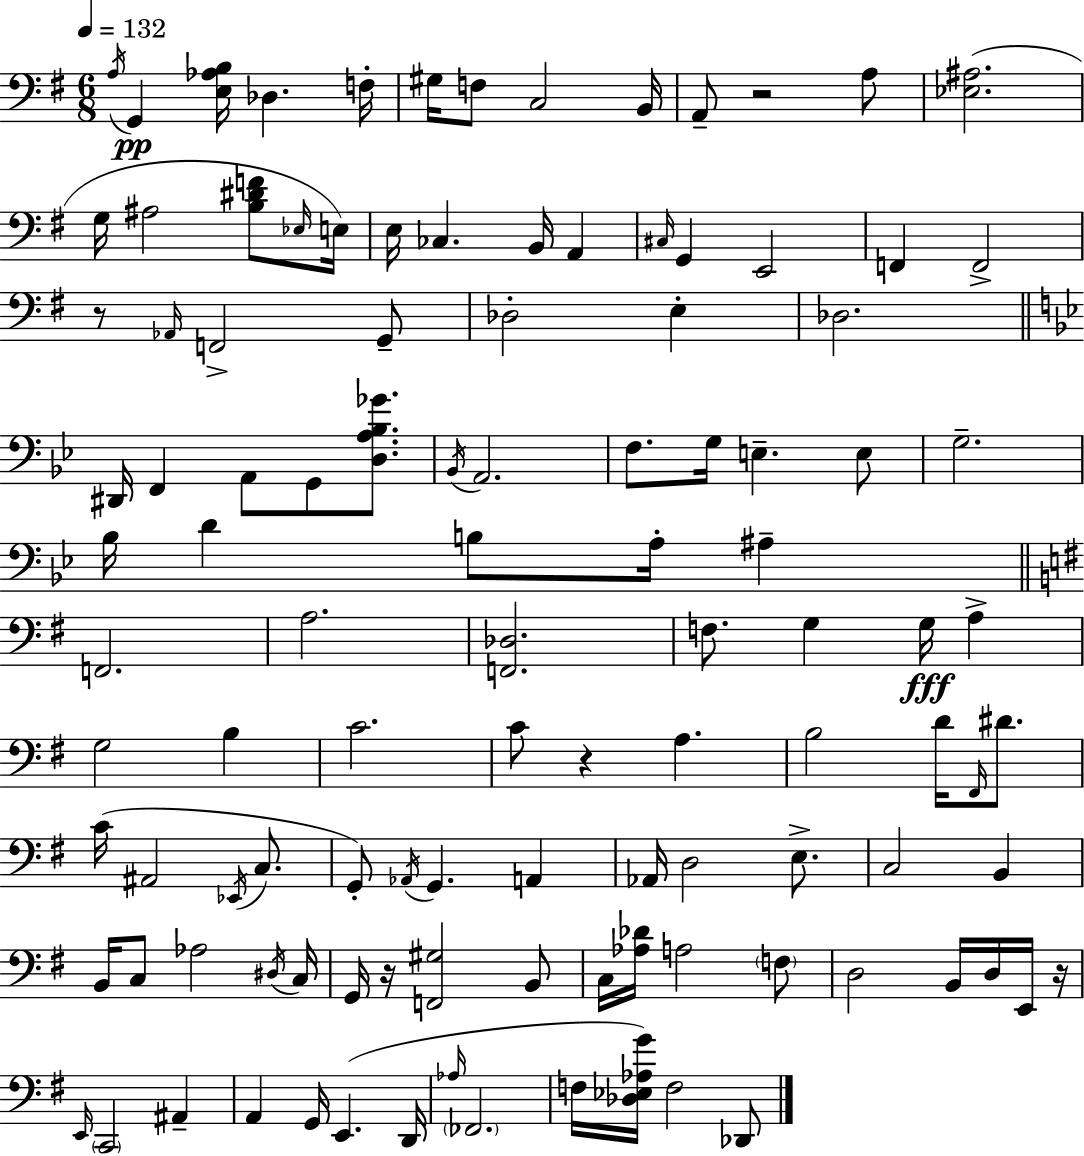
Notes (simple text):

{A3/s} G2/q [E3,Ab3,B3]/s Db3/q. F3/s G#3/s F3/e C3/h B2/s A2/e R/h A3/e [Eb3,A#3]/h. G3/s A#3/h [B3,D#4,F4]/e {Eb3/s} E3/s E3/s Cb3/q. B2/s A2/q {C#3/s} G2/q E2/h F2/q F2/h R/e {Ab2/s} F2/h G2/e Db3/h E3/q Db3/h. D#2/s F2/q A2/e G2/e [D3,A3,Bb3,Gb4]/e. {Bb2/s} A2/h. F3/e. G3/s E3/q. E3/e G3/h. Bb3/s D4/q B3/e A3/s A#3/q F2/h. A3/h. [F2,Db3]/h. F3/e. G3/q G3/s A3/q G3/h B3/q C4/h. C4/e R/q A3/q. B3/h D4/s {F#2/s} D#4/e. C4/s A#2/h {Eb2/s} C3/e. G2/e {Ab2/s} G2/q. A2/q Ab2/s D3/h E3/e. C3/h B2/q B2/s C3/e Ab3/h {D#3/s} C3/s G2/s R/s [F2,G#3]/h B2/e C3/s [Ab3,Db4]/s A3/h F3/e D3/h B2/s D3/s E2/s R/s {E2/s} C2/h A#2/q A2/q G2/s E2/q. D2/s {Ab3/s} Fb2/h. F3/s [Db3,Eb3,Ab3,G4]/s F3/h Db2/e